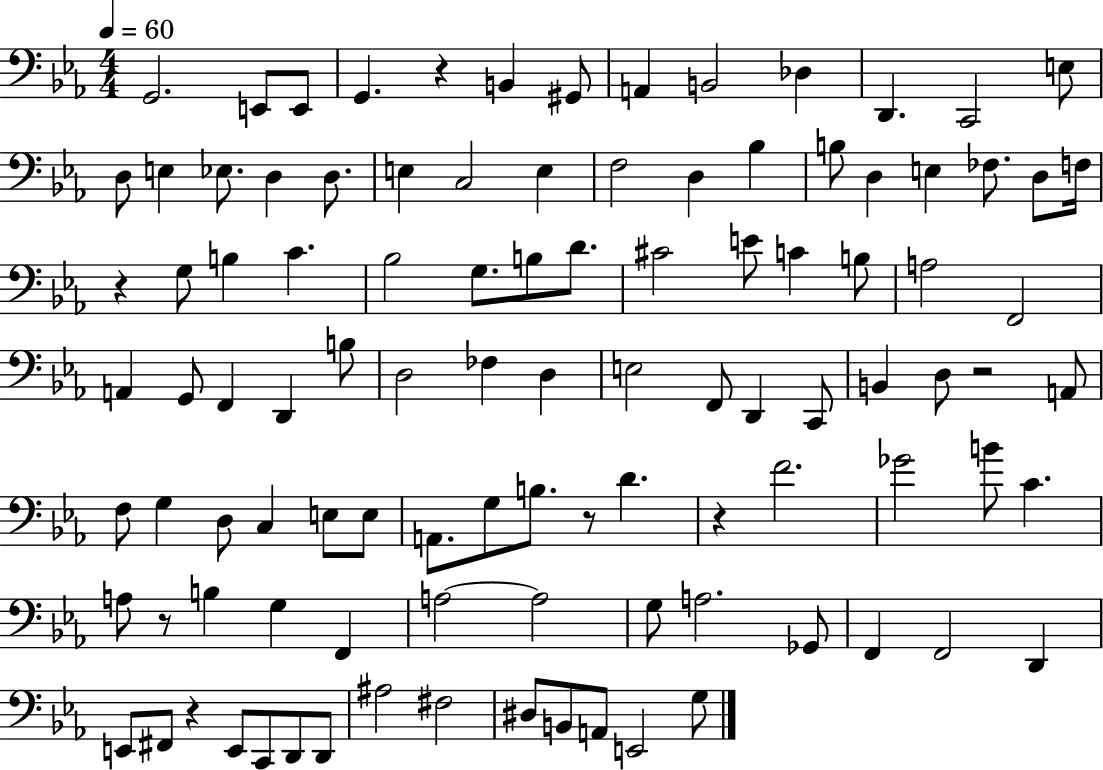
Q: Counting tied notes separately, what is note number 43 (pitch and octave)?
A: A2